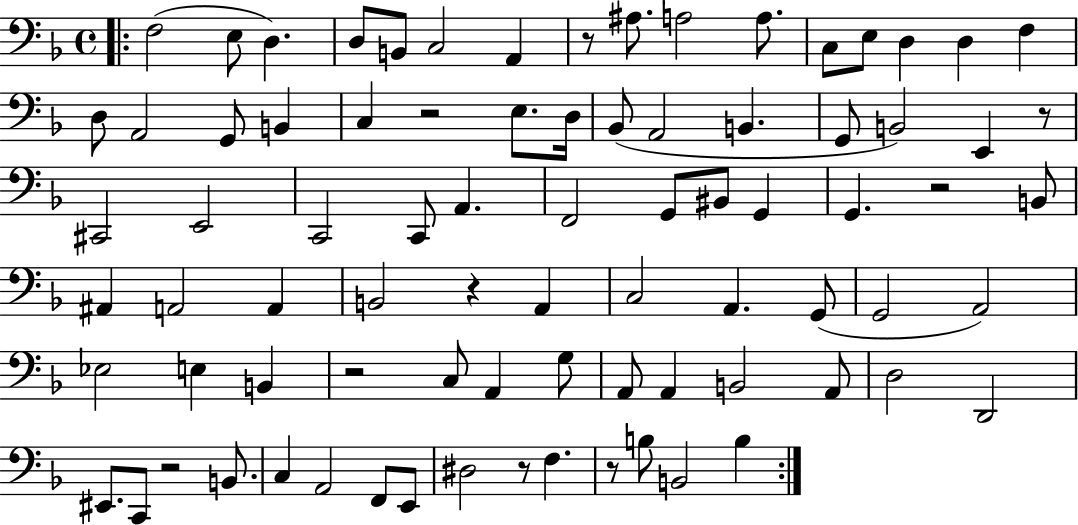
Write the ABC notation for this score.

X:1
T:
M:C
L:1/8
K:F clef=bass
|: (F,4 E, D,3) | D, =B,, C,4 A,,2 | z ^A,3/2 =A,4 =A,3/2 | C, E, D,2 D,2 F,2 |
D, A,,4 G,, =B,,2 | C,2 z4 E,3/2 D,/2 | (B,, A,,4 =B,,3 | G,, =B,,4) E,,2 z |
^C,,4 E,,4 | C,,4 C,, A,,3 | F,,4 G,, ^B,, G,,2 | G,,3 z4 =B,, |
^A,,2 =A,,4 =A,,2 | =B,,4 z2 A,,2 | C,4 A,,3 (G,, | G,,4 A,,4) |
_E,4 =E,2 =B,,2 | z4 C, A,,2 G, | A,, A,,2 =B,,4 A,, | D,4 D,,4 |
^E,,3/2 C,, z4 =B,,3/2 | C,2 A,,4 F,, E,, | ^D,4 z F,3 | z =B, =B,,4 =B,2 :|